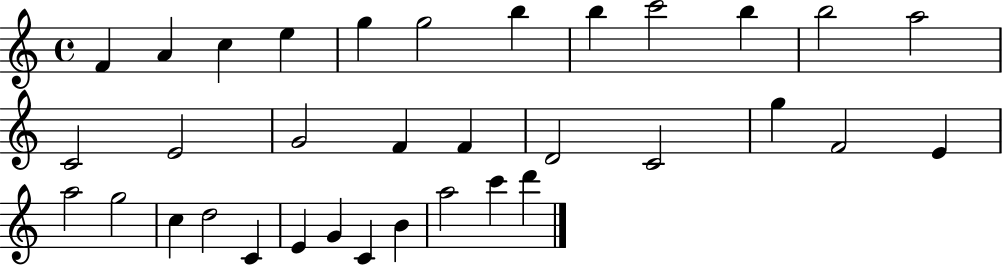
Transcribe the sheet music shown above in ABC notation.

X:1
T:
M:C
L:1/8
K:C
F2 A2 c2 e2 | g2 g4 b2 | b2 c'4 b2 | b4 a4 |
C4 E4 | G4 F2 F2 | D4 C4 | g2 F4 E2 |
a4 g4 | c2 d4 C2 | E2 G2 C2 B2 | a4 c'2 d'2 |]